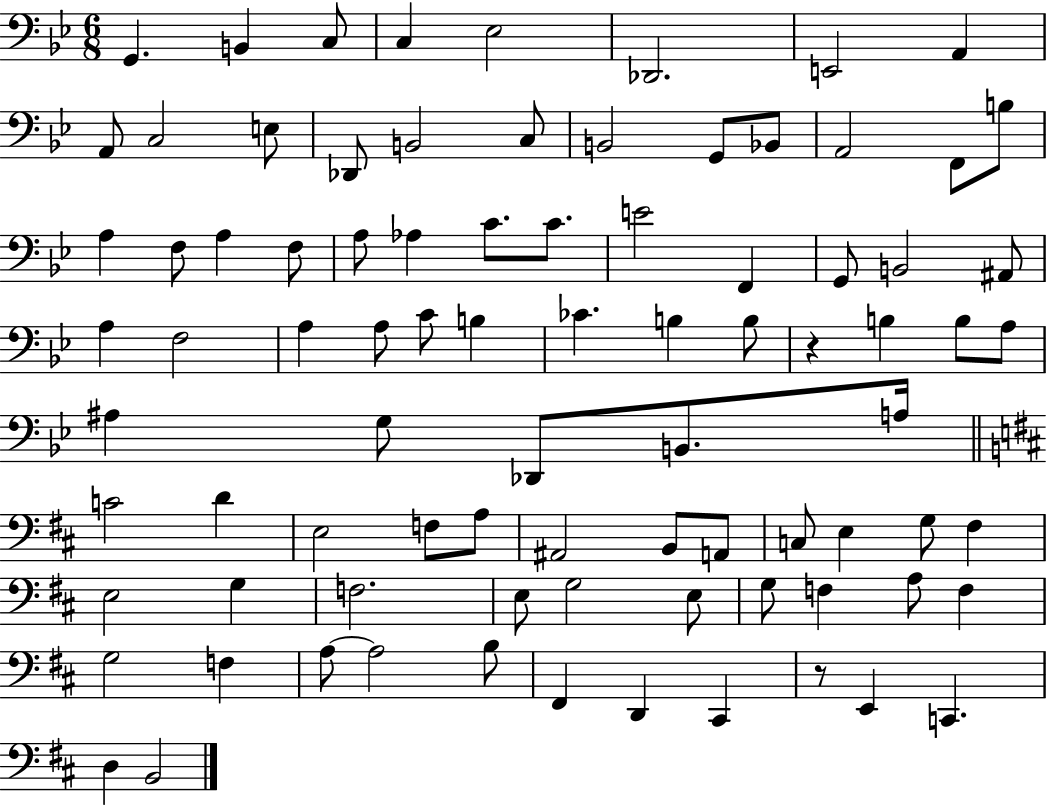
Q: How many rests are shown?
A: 2